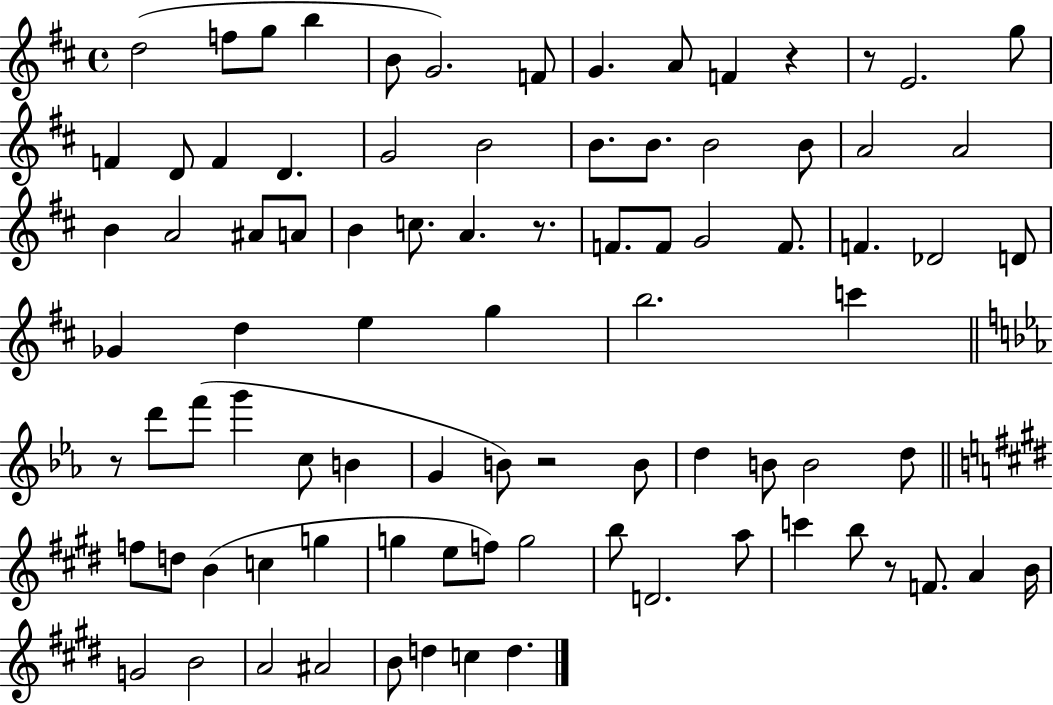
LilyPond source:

{
  \clef treble
  \time 4/4
  \defaultTimeSignature
  \key d \major
  d''2( f''8 g''8 b''4 | b'8 g'2.) f'8 | g'4. a'8 f'4 r4 | r8 e'2. g''8 | \break f'4 d'8 f'4 d'4. | g'2 b'2 | b'8. b'8. b'2 b'8 | a'2 a'2 | \break b'4 a'2 ais'8 a'8 | b'4 c''8. a'4. r8. | f'8. f'8 g'2 f'8. | f'4. des'2 d'8 | \break ges'4 d''4 e''4 g''4 | b''2. c'''4 | \bar "||" \break \key ees \major r8 d'''8 f'''8( g'''4 c''8 b'4 | g'4 b'8) r2 b'8 | d''4 b'8 b'2 d''8 | \bar "||" \break \key e \major f''8 d''8 b'4( c''4 g''4 | g''4 e''8 f''8) g''2 | b''8 d'2. a''8 | c'''4 b''8 r8 f'8. a'4 b'16 | \break g'2 b'2 | a'2 ais'2 | b'8 d''4 c''4 d''4. | \bar "|."
}